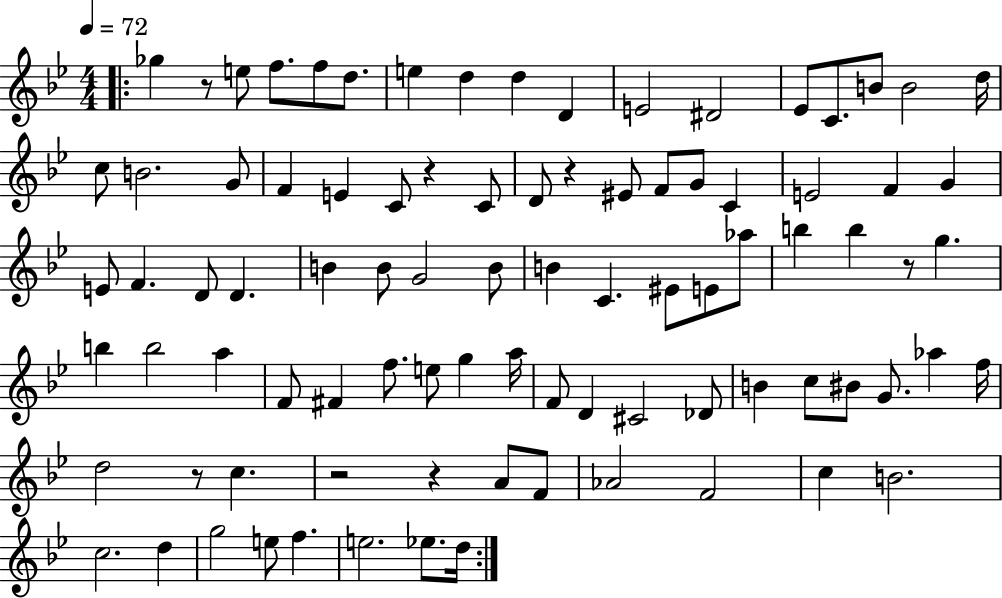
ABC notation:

X:1
T:
M:4/4
L:1/8
Q:1/4=72
K:Bb
|: _g2 z =e f3/2 f d3/2 | =e2 d2 d2 D2 | =E4 ^D4 | E C3/2 =B =B4 d/2 |
c =B6 G | F2 =E2 C z2 C | D z2 ^E F G C2 | =E4 F2 G2 |
=E F3 D D3 | =B2 =B G4 =B | =B2 C3 ^E =E _a | =b2 =b2 z g3 |
=b2 =b4 a2 | F ^F2 =f3/2 =e g2 a/2 | F D2 ^C4 _D | =B2 c ^B G3/2 _a2 f/2 |
d4 z c3 | z4 z2 A F | _A4 F4 | c2 =B6 |
c6 d2 | g4 =e f3 | =e6 _e3/2 d/2 :|